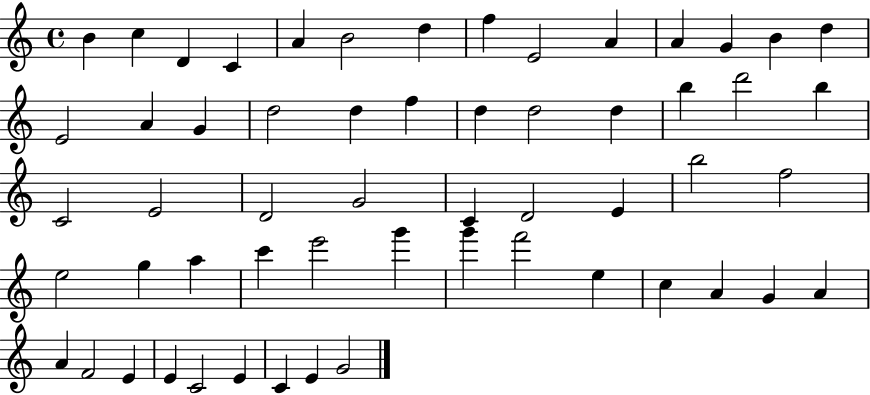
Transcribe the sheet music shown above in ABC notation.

X:1
T:
M:C
L:1/8
K:C
B2 c2 D2 C2 | A2 B4 d2 | f2 E4 A2 | A2 G2 B2 d2 |
E4 A2 G2 | d4 d2 f2 | d2 d4 d2 | b2 d'4 b2 |
C4 E4 | D4 G4 | C2 D4 E2 | b4 f4 |
e4 g2 a2 | c'2 e'4 g'2 | g'2 f'4 e2 | c2 A2 G2 A2 |
A2 F4 E2 | E2 C4 E2 | C2 E2 G4 |]